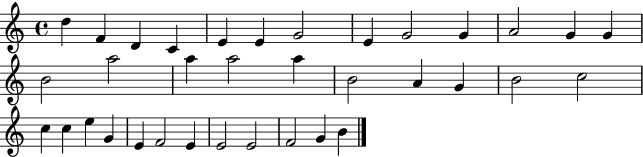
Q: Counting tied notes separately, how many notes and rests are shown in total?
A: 35